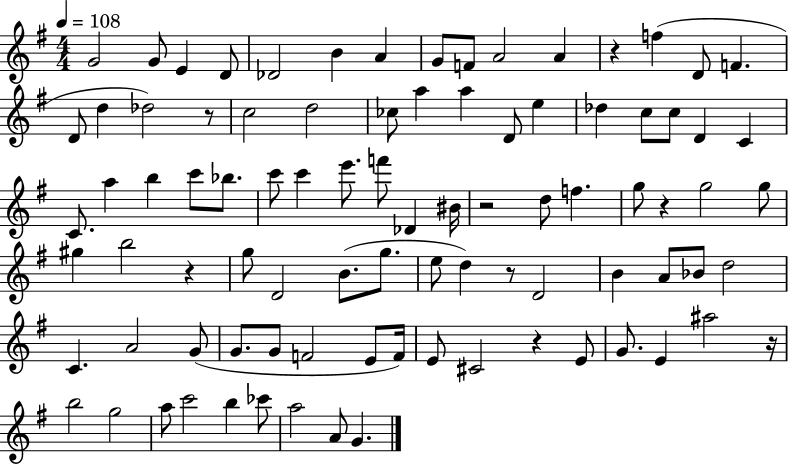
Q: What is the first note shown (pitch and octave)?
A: G4